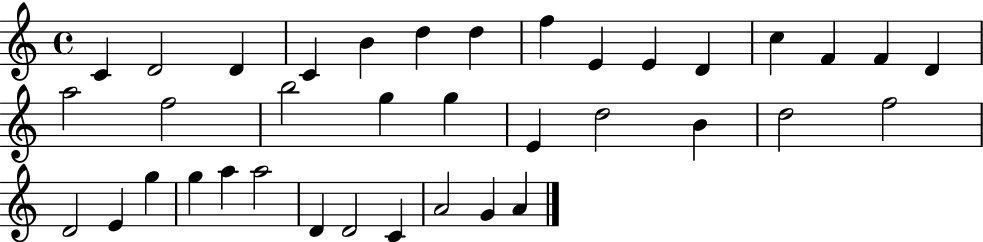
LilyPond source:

{
  \clef treble
  \time 4/4
  \defaultTimeSignature
  \key c \major
  c'4 d'2 d'4 | c'4 b'4 d''4 d''4 | f''4 e'4 e'4 d'4 | c''4 f'4 f'4 d'4 | \break a''2 f''2 | b''2 g''4 g''4 | e'4 d''2 b'4 | d''2 f''2 | \break d'2 e'4 g''4 | g''4 a''4 a''2 | d'4 d'2 c'4 | a'2 g'4 a'4 | \break \bar "|."
}